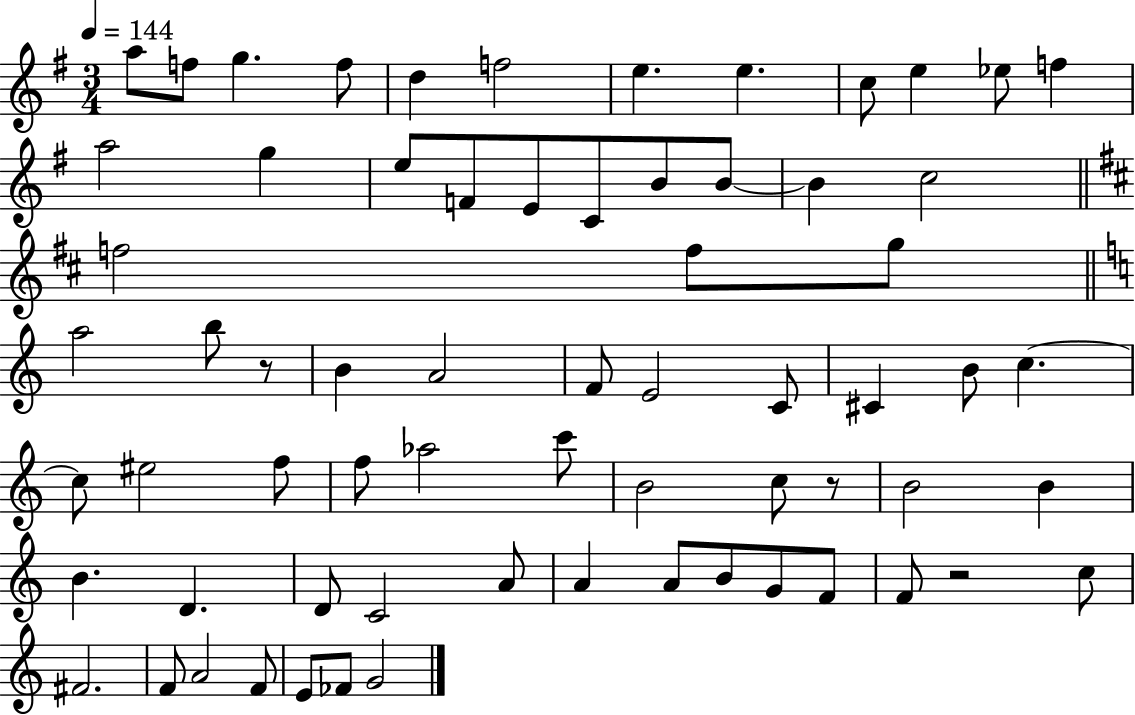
X:1
T:
M:3/4
L:1/8
Q:1/4=144
K:G
a =f g3 =f | d2 =f4 | e3 e3 | c e2 _e =f2 |
a4 g2 | e =F E C B B- | B2 c4 ||
K:D
=f4 =f g ||
K:C
a4 b z | B2 A4 | F E4 C | ^C2 B =c3- |
c ^e4 f | f _a4 c' | B4 c z | B4 B2 |
B3 D3 | D C4 A | A2 A B G F | F z4 c |
^F6 | F A4 F | E _F G4 |]